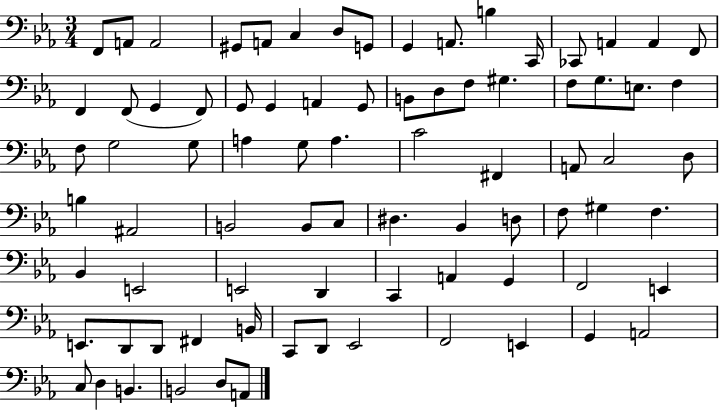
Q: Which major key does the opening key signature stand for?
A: Eb major